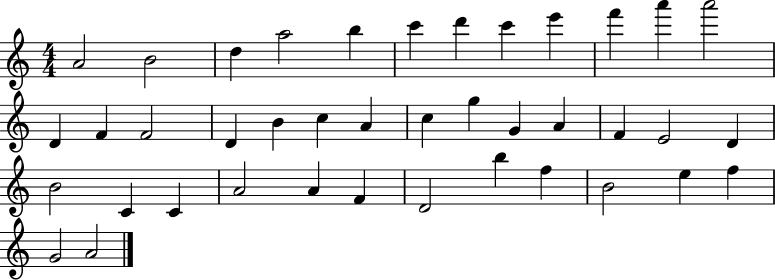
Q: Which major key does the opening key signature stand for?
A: C major